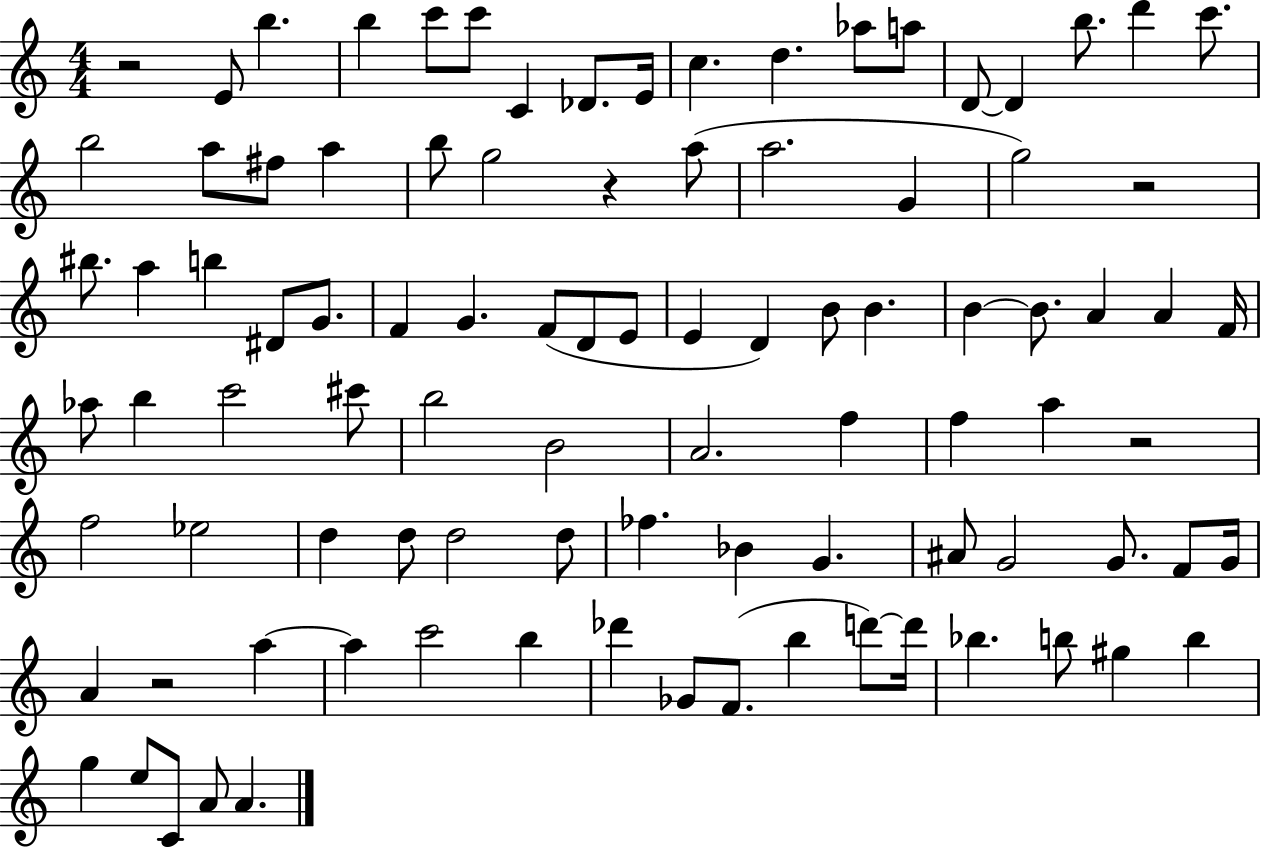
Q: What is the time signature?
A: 4/4